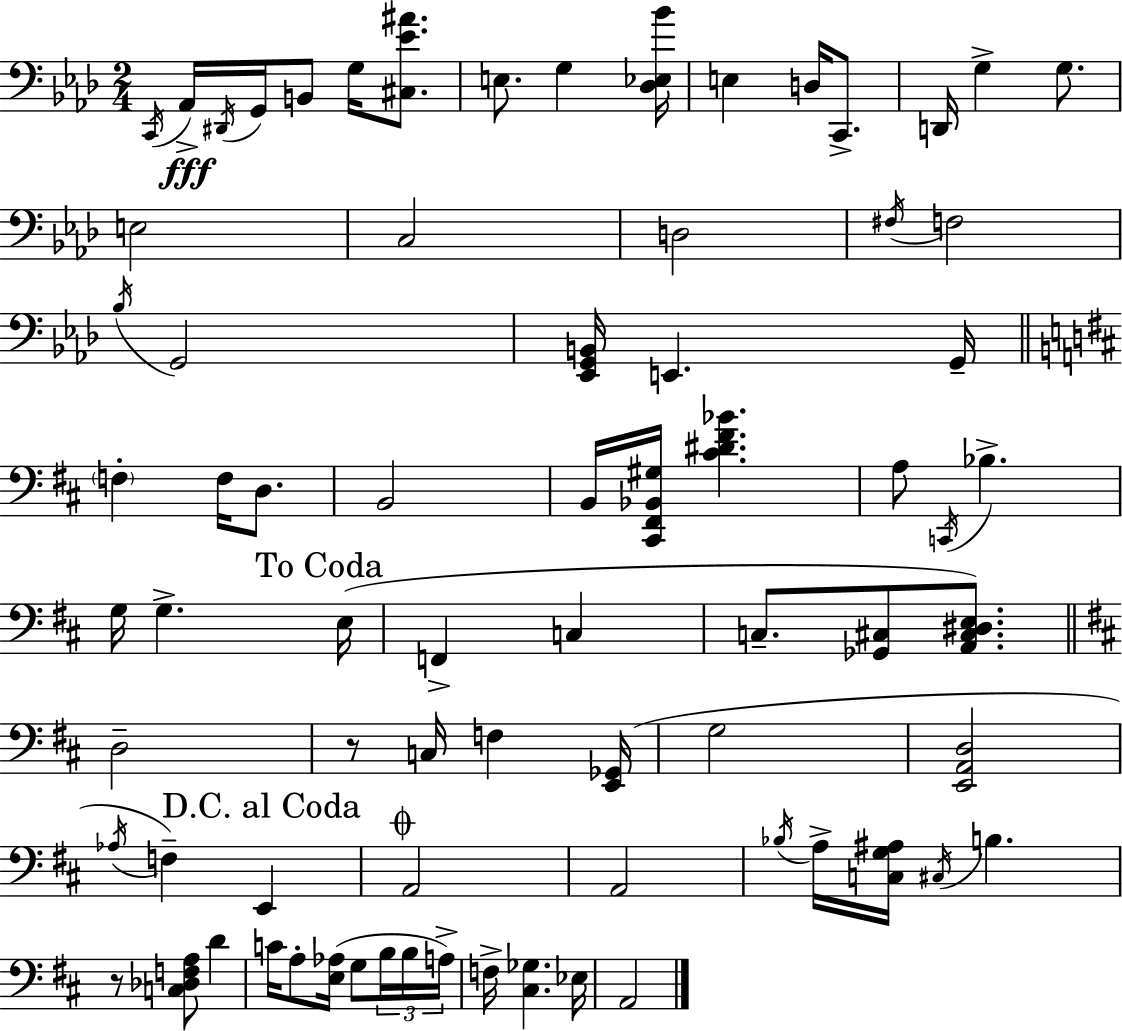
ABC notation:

X:1
T:
M:2/4
L:1/8
K:Fm clef=bass
{/C,,/2} !fff!!accent!A,,/2 {/^D,,/2} G,,/2 =B,, G,/2 [^C,E^A]3/2 | =E,3/2 G,2 [D,_E,B]/2 | =E,2 =D,/2 !accent!C,,3/2 | =D,,/2 !accent!G,2 G,3/2 |
=E,4 | C,4 | =D,4 | {/^F,/2} =F,4 |
{/B,/2} G,,4 | [E,,G,,=B,,]/2 =E,,3 !tenuto!G,,/2 ||
K:Bm clef=bass
.=F,2 =F,/2 D,3/2 | B,,4 | B,,/2 [C,,F,,_B,,^G,]/2 [C^DF_B]3 | A, {/=C,,/2} !accent!_B,3 |
G,/2 !accent!G,3 (E,/2 "^To Coda"| !accent!=F,,2 =C,2 | !tenuto!=C,3/2 [_G,,^C,] [A,,^C,^D,E,]3/2) ||
K:D clef=bass
!tenuto!D,4 | z =C,/2 =F,2 ([E,,_G,,]/2 | G,4 | [E,,A,,D,]4 |
{/_A,/2} !tenuto!=F,2) E,,2 "^D.C. al Coda"| !coda!A,,4 | A,,4 | {/_B,/2} !accent!A,/2 [=C,G,^A,]/2 {/^C,/2} =B,3 |
z [=C,_D,=F,A,] =D2 | =C/2 .A, ([E,_A,]/2 G, (3B,/2 B,/2 !accent!=A,/2) | !accent!=F,/2 [C,_G,]3 _E,/2 | A,,4 |]